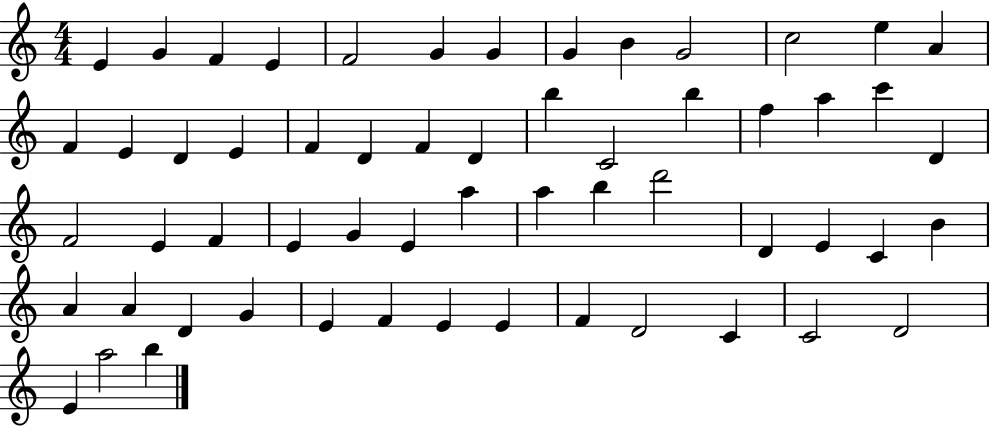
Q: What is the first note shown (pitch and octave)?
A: E4